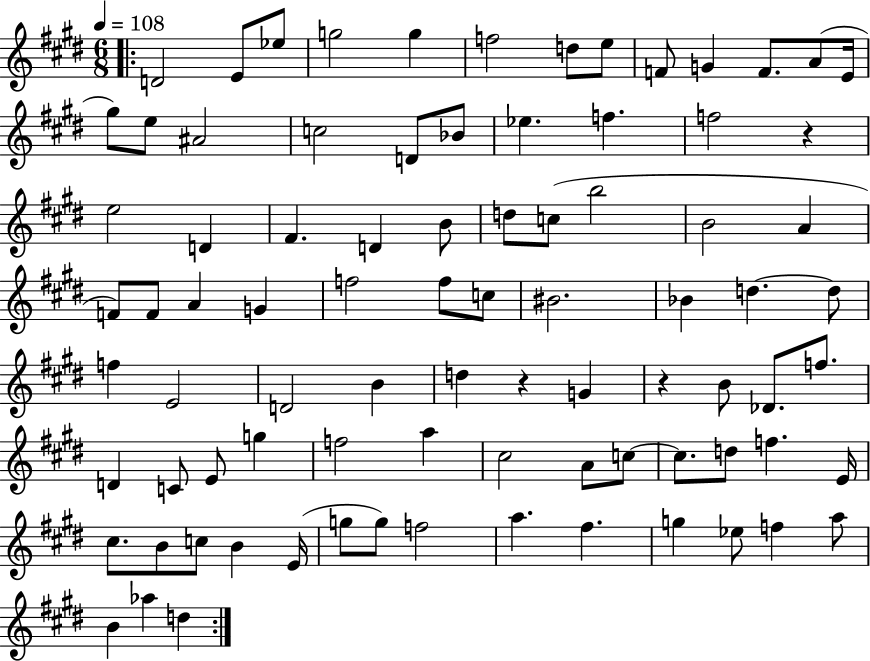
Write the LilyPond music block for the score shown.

{
  \clef treble
  \numericTimeSignature
  \time 6/8
  \key e \major
  \tempo 4 = 108
  \repeat volta 2 { \bar ".|:" d'2 e'8 ees''8 | g''2 g''4 | f''2 d''8 e''8 | f'8 g'4 f'8. a'8( e'16 | \break gis''8) e''8 ais'2 | c''2 d'8 bes'8 | ees''4. f''4. | f''2 r4 | \break e''2 d'4 | fis'4. d'4 b'8 | d''8 c''8( b''2 | b'2 a'4 | \break f'8) f'8 a'4 g'4 | f''2 f''8 c''8 | bis'2. | bes'4 d''4.~ d''8 | \break f''4 e'2 | d'2 b'4 | d''4 r4 g'4 | r4 b'8 des'8. f''8. | \break d'4 c'8 e'8 g''4 | f''2 a''4 | cis''2 a'8 c''8~ | c''8. d''8 f''4. e'16 | \break cis''8. b'8 c''8 b'4 e'16( | g''8 g''8) f''2 | a''4. fis''4. | g''4 ees''8 f''4 a''8 | \break b'4 aes''4 d''4 | }
}